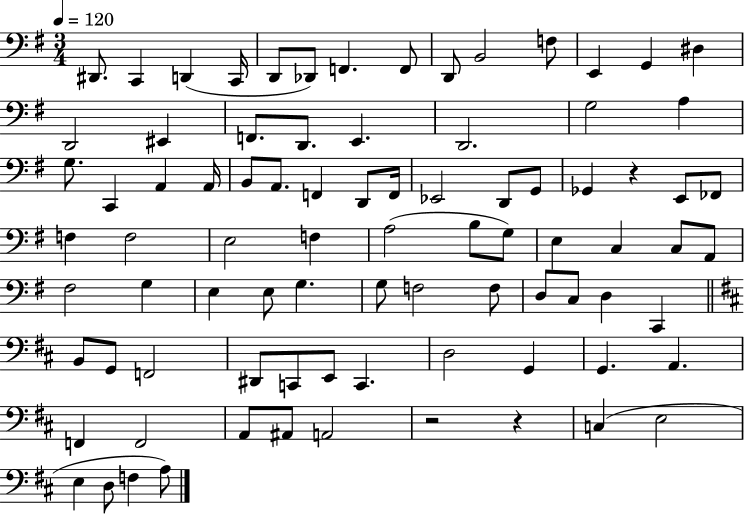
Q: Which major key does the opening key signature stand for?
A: G major